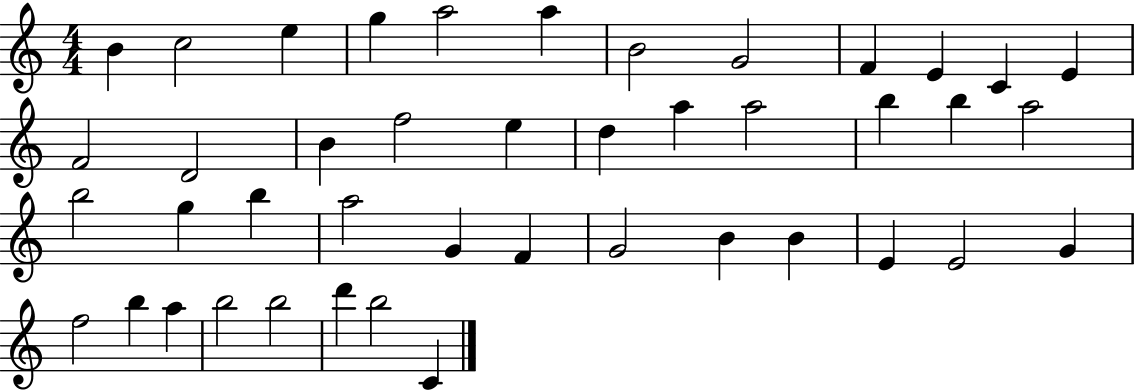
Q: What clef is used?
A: treble